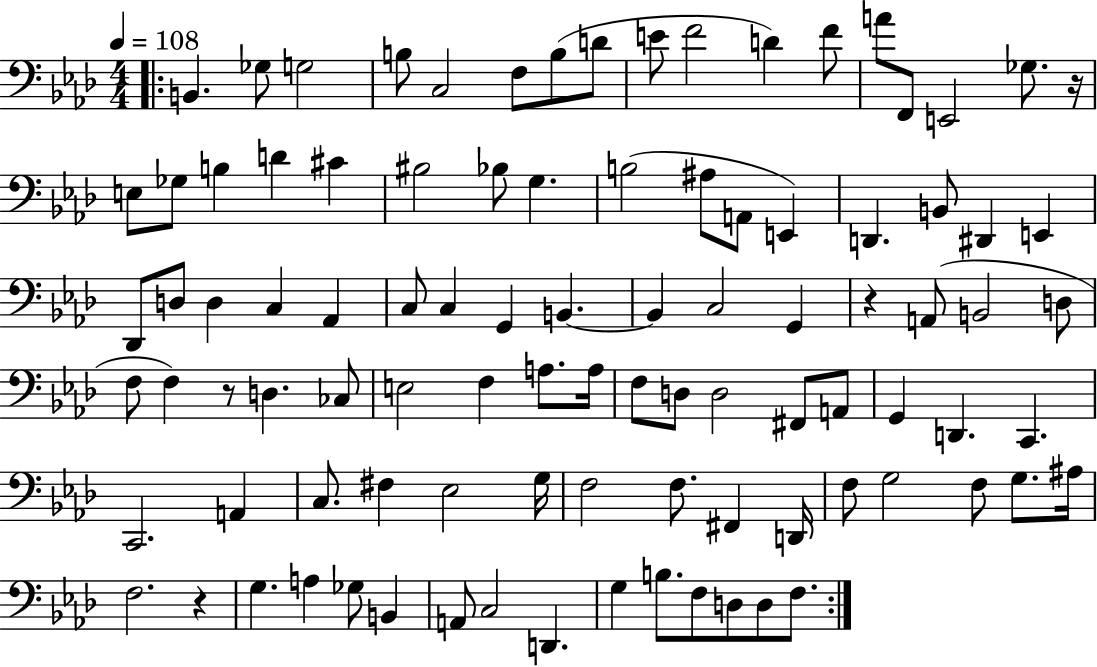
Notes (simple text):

B2/q. Gb3/e G3/h B3/e C3/h F3/e B3/e D4/e E4/e F4/h D4/q F4/e A4/e F2/e E2/h Gb3/e. R/s E3/e Gb3/e B3/q D4/q C#4/q B#3/h Bb3/e G3/q. B3/h A#3/e A2/e E2/q D2/q. B2/e D#2/q E2/q Db2/e D3/e D3/q C3/q Ab2/q C3/e C3/q G2/q B2/q. B2/q C3/h G2/q R/q A2/e B2/h D3/e F3/e F3/q R/e D3/q. Cb3/e E3/h F3/q A3/e. A3/s F3/e D3/e D3/h F#2/e A2/e G2/q D2/q. C2/q. C2/h. A2/q C3/e. F#3/q Eb3/h G3/s F3/h F3/e. F#2/q D2/s F3/e G3/h F3/e G3/e. A#3/s F3/h. R/q G3/q. A3/q Gb3/e B2/q A2/e C3/h D2/q. G3/q B3/e. F3/e D3/e D3/e F3/e.